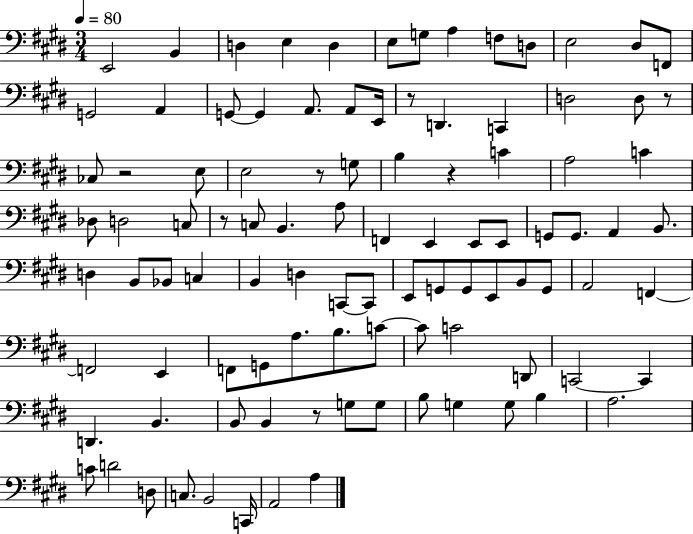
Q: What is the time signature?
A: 3/4